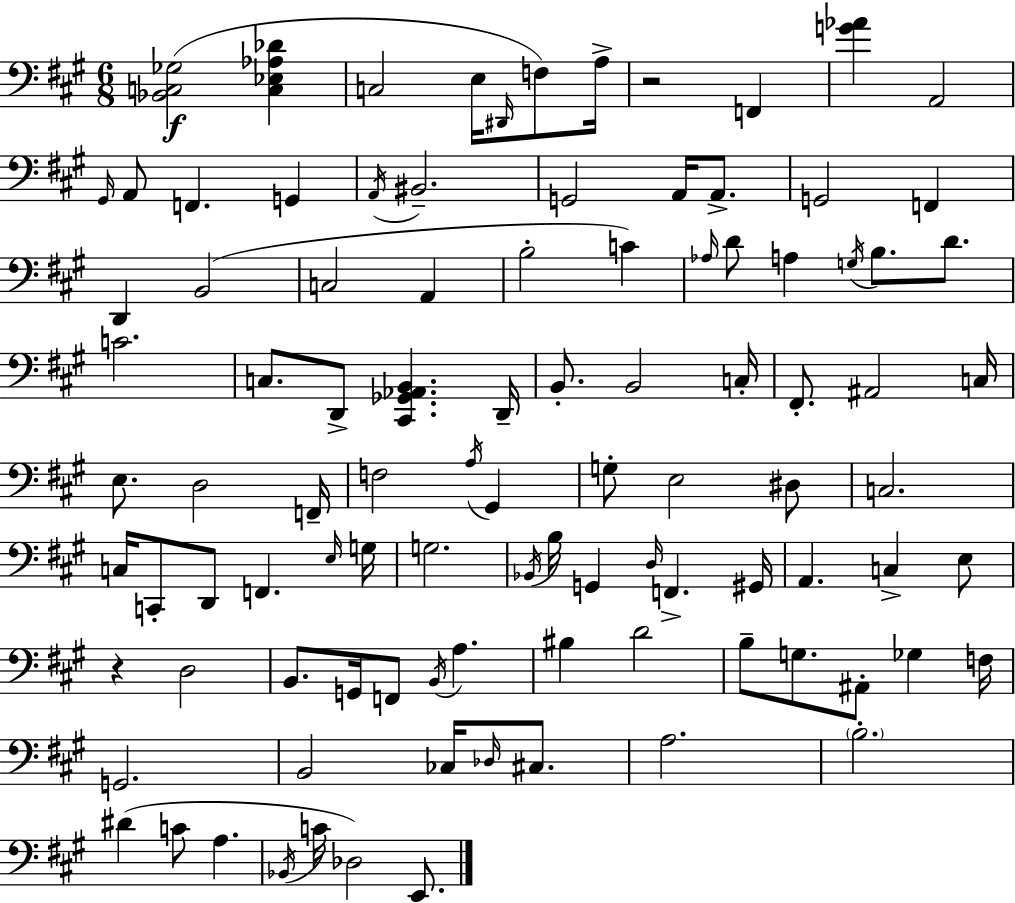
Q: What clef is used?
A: bass